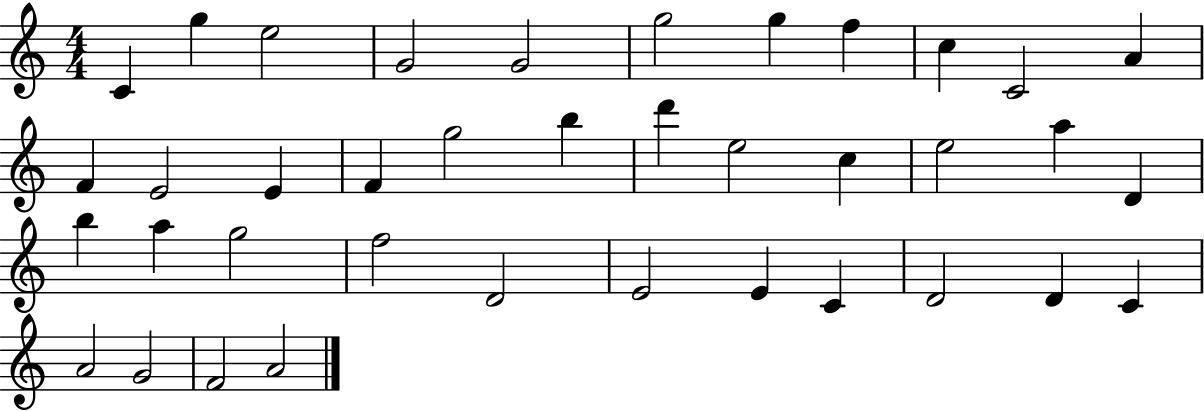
{
  \clef treble
  \numericTimeSignature
  \time 4/4
  \key c \major
  c'4 g''4 e''2 | g'2 g'2 | g''2 g''4 f''4 | c''4 c'2 a'4 | \break f'4 e'2 e'4 | f'4 g''2 b''4 | d'''4 e''2 c''4 | e''2 a''4 d'4 | \break b''4 a''4 g''2 | f''2 d'2 | e'2 e'4 c'4 | d'2 d'4 c'4 | \break a'2 g'2 | f'2 a'2 | \bar "|."
}